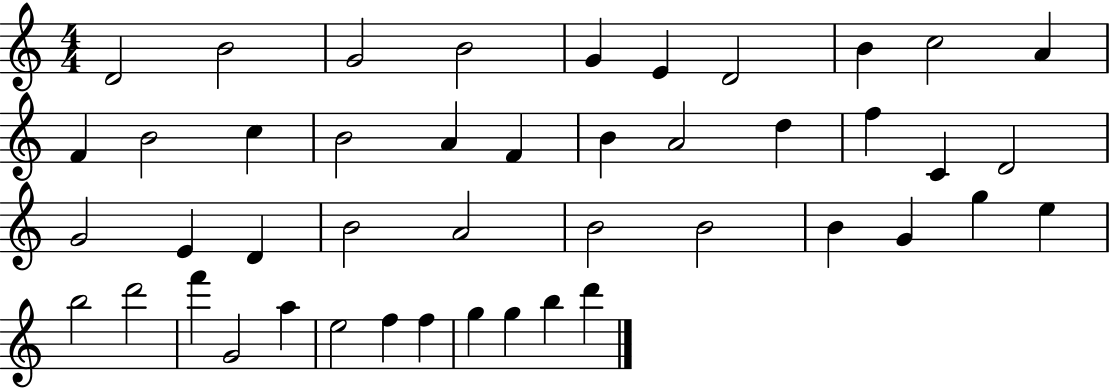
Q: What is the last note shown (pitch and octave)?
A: D6